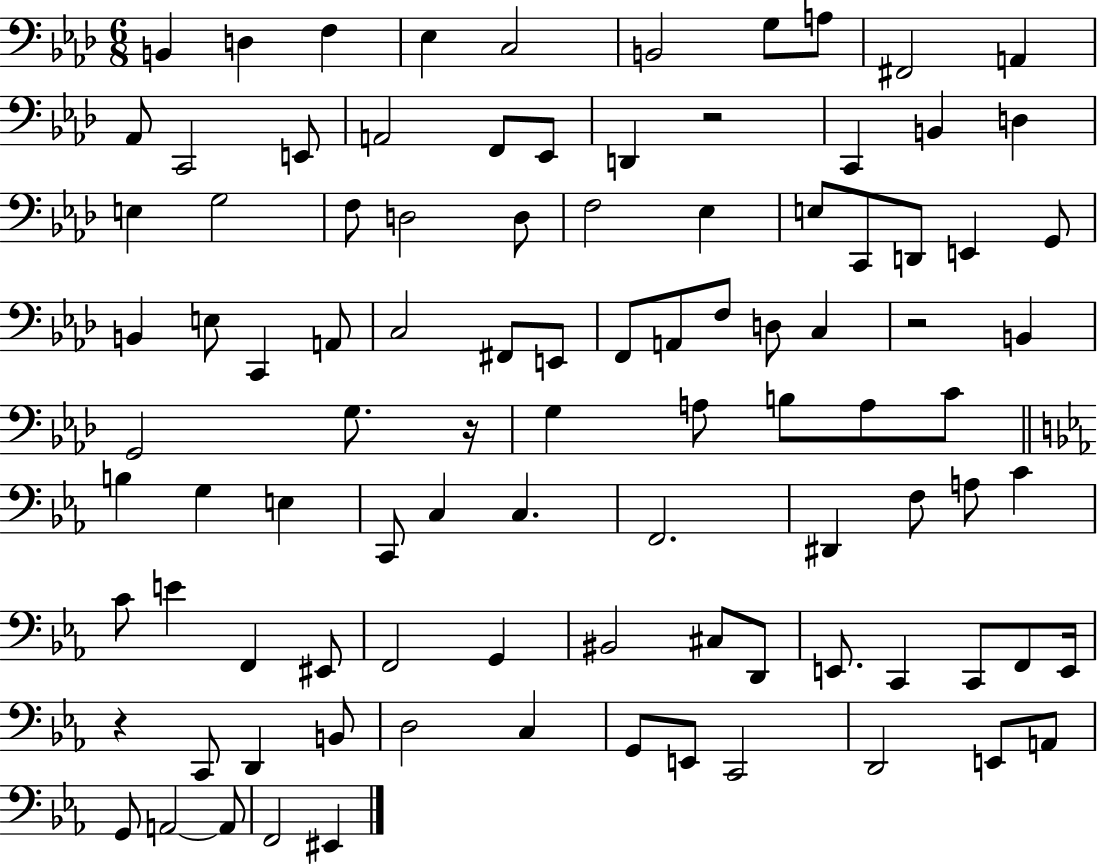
{
  \clef bass
  \numericTimeSignature
  \time 6/8
  \key aes \major
  b,4 d4 f4 | ees4 c2 | b,2 g8 a8 | fis,2 a,4 | \break aes,8 c,2 e,8 | a,2 f,8 ees,8 | d,4 r2 | c,4 b,4 d4 | \break e4 g2 | f8 d2 d8 | f2 ees4 | e8 c,8 d,8 e,4 g,8 | \break b,4 e8 c,4 a,8 | c2 fis,8 e,8 | f,8 a,8 f8 d8 c4 | r2 b,4 | \break g,2 g8. r16 | g4 a8 b8 a8 c'8 | \bar "||" \break \key ees \major b4 g4 e4 | c,8 c4 c4. | f,2. | dis,4 f8 a8 c'4 | \break c'8 e'4 f,4 eis,8 | f,2 g,4 | bis,2 cis8 d,8 | e,8. c,4 c,8 f,8 e,16 | \break r4 c,8 d,4 b,8 | d2 c4 | g,8 e,8 c,2 | d,2 e,8 a,8 | \break g,8 a,2~ a,8 | f,2 eis,4 | \bar "|."
}